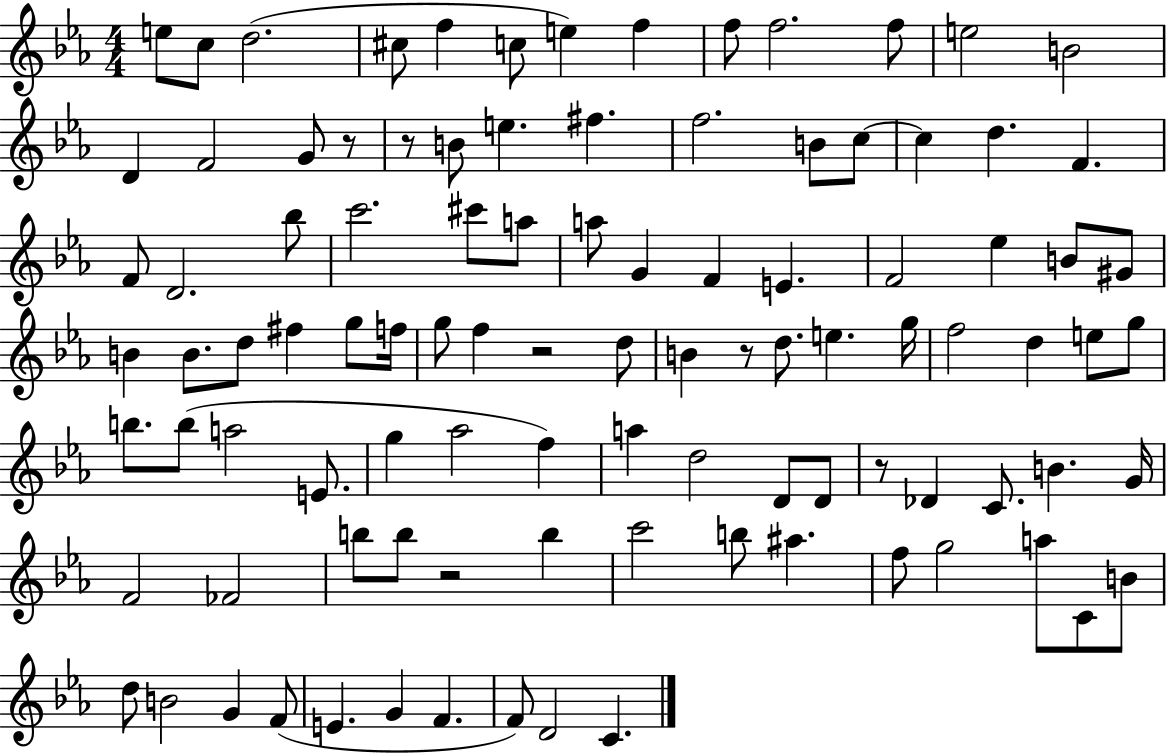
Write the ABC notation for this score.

X:1
T:
M:4/4
L:1/8
K:Eb
=e c (d6 | ^c f2 =c =e2) f2 | f f6 f | =e4 =B4 |
D2 F4 G z | z =B =e3 ^f3 | f6 =B c- | c2 d3 F3 |
F D6 b | c'6 ^c' =a | =a G2 F2 =E3 | F4 e2 =B ^G |
=B2 =B3/2 d ^f2 g =f/2 | g f2 z4 d | =B2 z d3/2 =e3 g/2 | f4 d2 =e g |
=b3/2 (=b =a4 =E3/2 | g2 a4 f2) | =a2 d4 D D | z _D2 C3/2 =B3 G/2 |
F4 _F4 | =b =b z4 =b2 | c'4 =b ^a3 | f g4 =a C =B |
d =B4 G2 (F | =E3 G2 F3 | F) D4 C3 |]